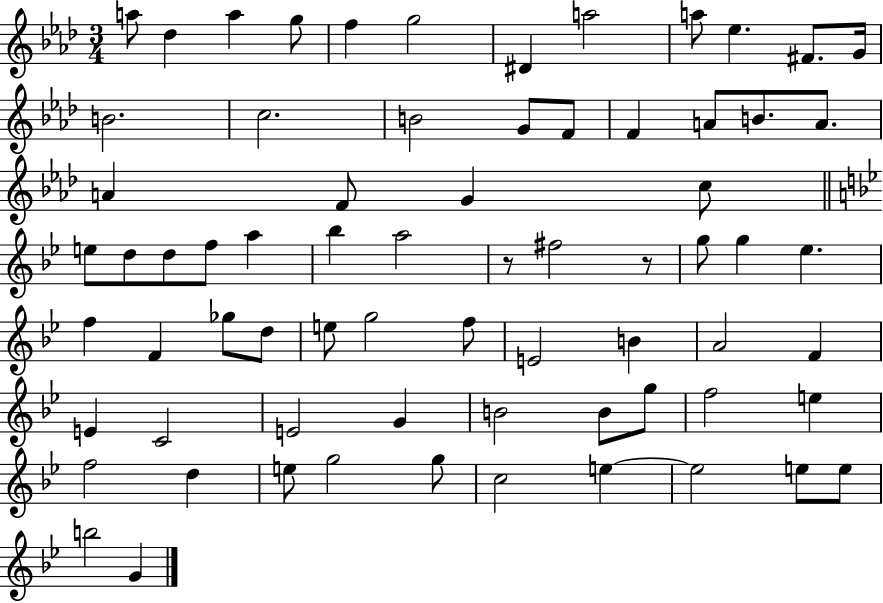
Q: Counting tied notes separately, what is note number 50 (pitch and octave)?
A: E4